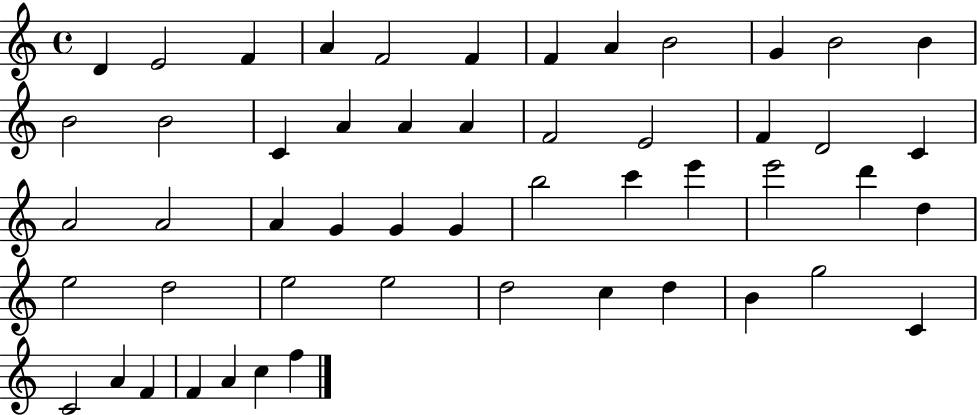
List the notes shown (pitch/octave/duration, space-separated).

D4/q E4/h F4/q A4/q F4/h F4/q F4/q A4/q B4/h G4/q B4/h B4/q B4/h B4/h C4/q A4/q A4/q A4/q F4/h E4/h F4/q D4/h C4/q A4/h A4/h A4/q G4/q G4/q G4/q B5/h C6/q E6/q E6/h D6/q D5/q E5/h D5/h E5/h E5/h D5/h C5/q D5/q B4/q G5/h C4/q C4/h A4/q F4/q F4/q A4/q C5/q F5/q